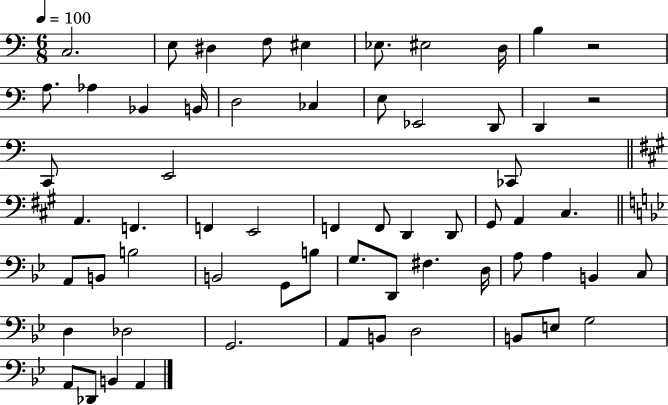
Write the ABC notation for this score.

X:1
T:
M:6/8
L:1/8
Q:1/4=100
K:C clef=bass
C,6 | E, ^D,2 F, ^E,2 | _E,3/2 ^E,4 D,/2 | B,2 z4 |
A,3/2 _A,2 _B,,2 =B,,/2 | D,4 _C,2 | E, _E,,4 D,, | D,,2 z4 |
C,, E,,4 _C,, ||
K:A clef=bass
A,,3 =F,,3 | =F,,2 E,,4 | =F,,2 =F,, D,,2 D,, | G,, A,,2 C,3 ||
K:Bb clef=bass
A,, =B,, =B,4 | =B,,4 G,, =B, | G,3/2 D,, ^F,3 D,/2 | A, A,2 =B,,2 C, |
D,2 _D,4 | G,,6 | A,, =B,, D,4 | =B,, =E, G,4 |
A,, _D,, =B,,2 A,,2 |]